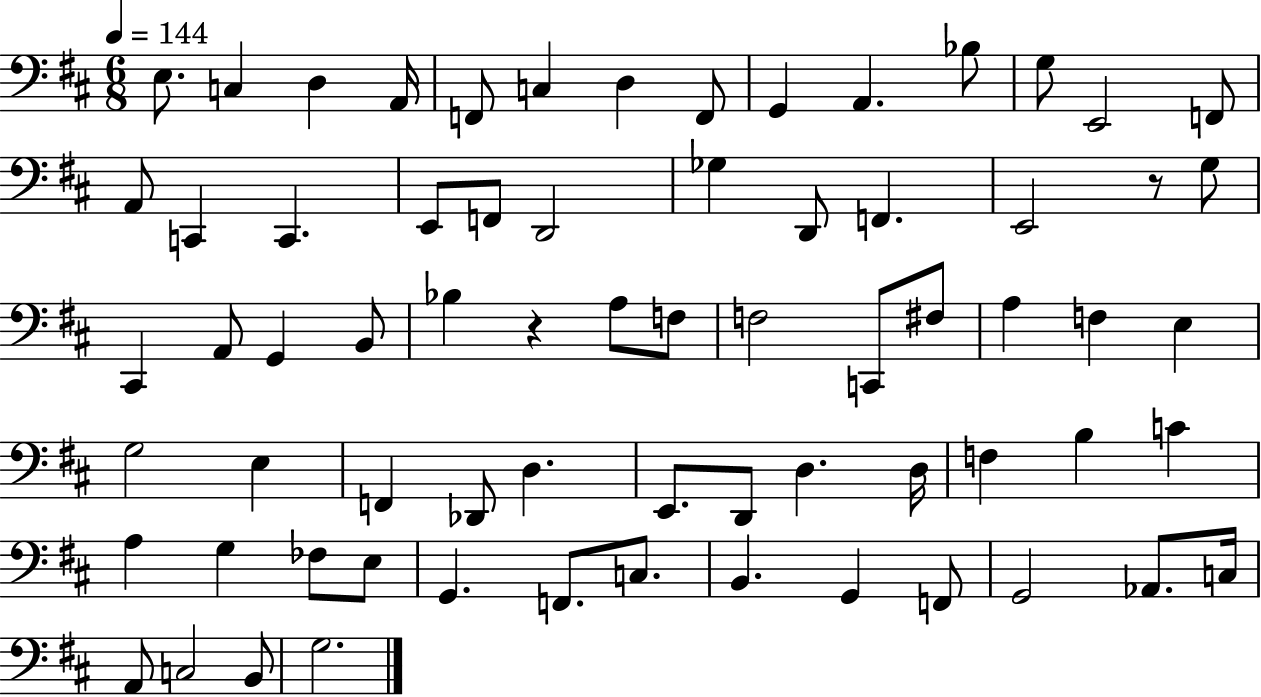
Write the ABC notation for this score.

X:1
T:
M:6/8
L:1/8
Q:1/4=144
K:D clef=bass
E,3/2 =C,2 D,2 A,,/2 | =F,, =C,2 D,2 =F,, | G,,2 A,,3 _B, | G, E,,4 =F,, |
A,, =C,,2 =C,,3 | E,, =F,, D,,4 | _G,2 D,, =F,,3 | E,,4 z G, |
C,,2 A,, G,,2 B,, | _B,2 z2 A, =F, | =F,4 =C,, ^F, | A,2 =F,2 E,2 |
G,4 E,2 | =F,,2 _D,, =D,3 | E,,3/2 D,, D,3 D,/2 | =F,2 B,2 =C2 |
A,2 G,2 _F, E, | G,,3 =F,,3/2 =C,3/2 | B,,3 G,,2 =F,, | G,,4 _A,,3/2 =C,/2 |
A,, =C,4 B,, | G,6 |]